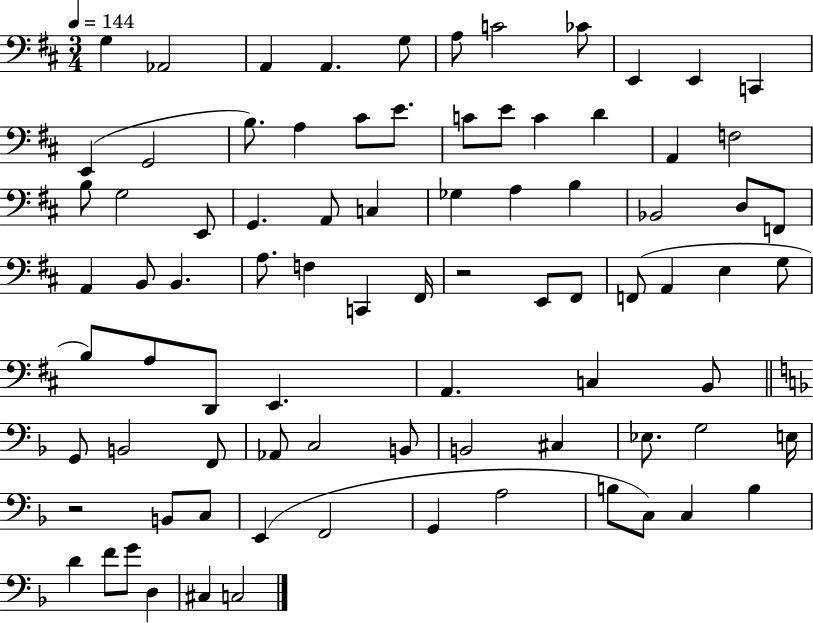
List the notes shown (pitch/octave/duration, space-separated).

G3/q Ab2/h A2/q A2/q. G3/e A3/e C4/h Cb4/e E2/q E2/q C2/q E2/q G2/h B3/e. A3/q C#4/e E4/e. C4/e E4/e C4/q D4/q A2/q F3/h B3/e G3/h E2/e G2/q. A2/e C3/q Gb3/q A3/q B3/q Bb2/h D3/e F2/e A2/q B2/e B2/q. A3/e. F3/q C2/q F#2/s R/h E2/e F#2/e F2/e A2/q E3/q G3/e B3/e A3/e D2/e E2/q. A2/q. C3/q B2/e G2/e B2/h F2/e Ab2/e C3/h B2/e B2/h C#3/q Eb3/e. G3/h E3/s R/h B2/e C3/e E2/q F2/h G2/q A3/h B3/e C3/e C3/q B3/q D4/q F4/e G4/e D3/q C#3/q C3/h